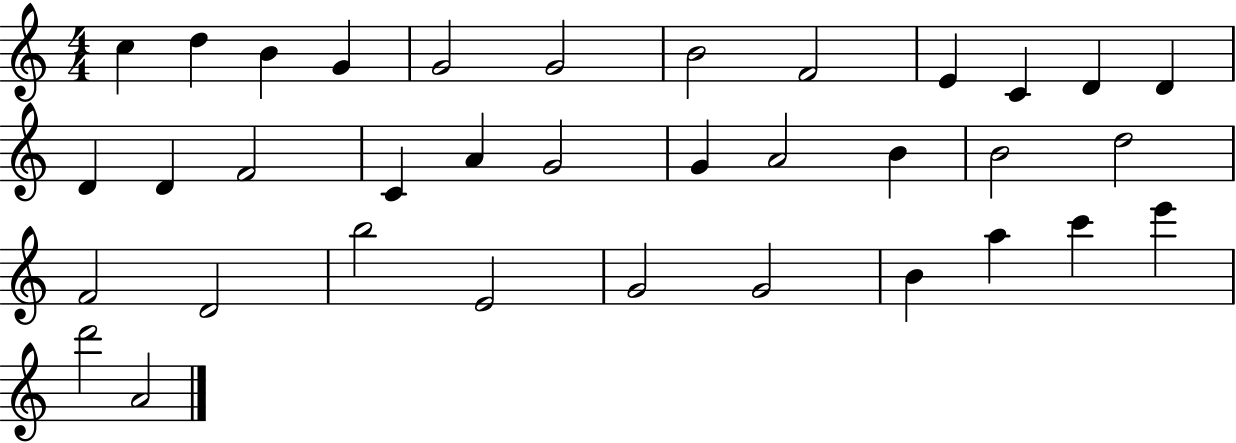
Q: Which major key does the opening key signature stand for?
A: C major